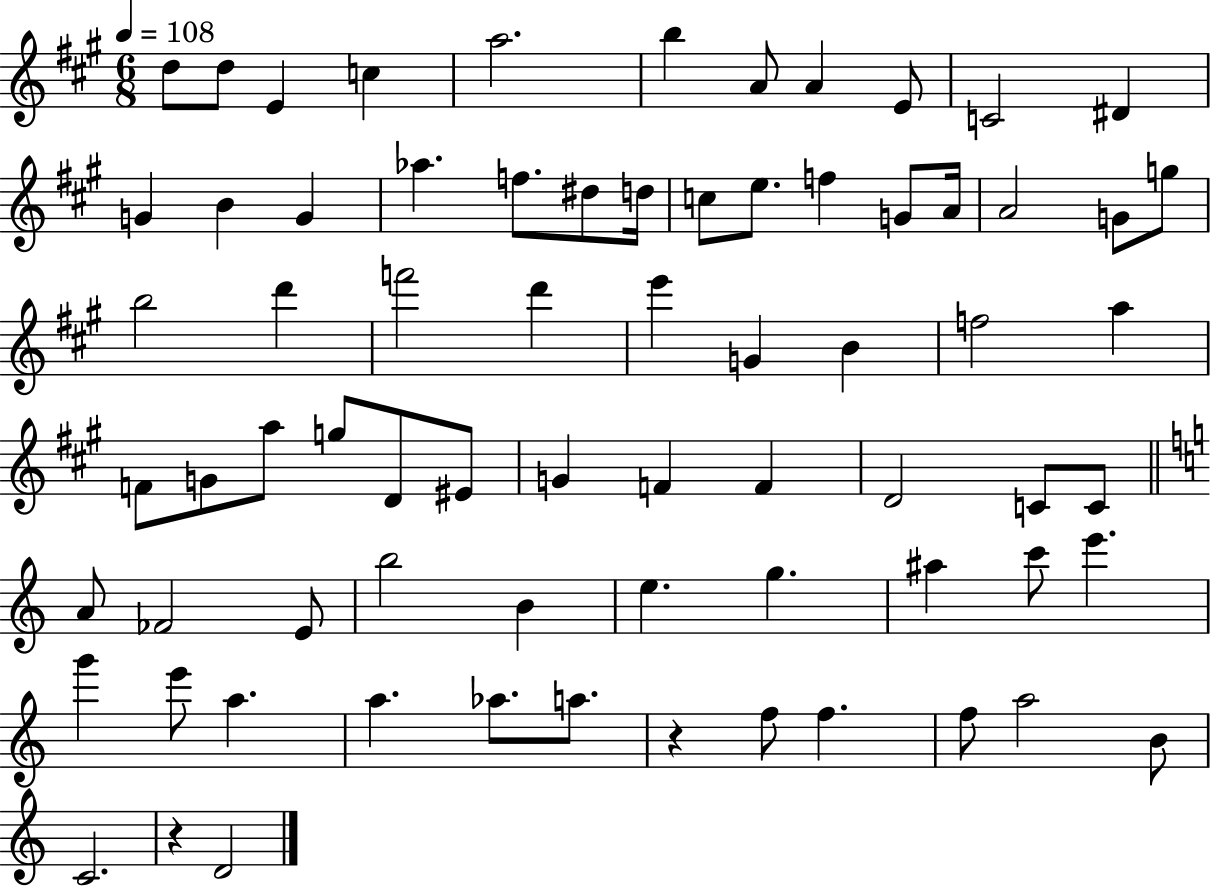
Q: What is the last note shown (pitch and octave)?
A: D4